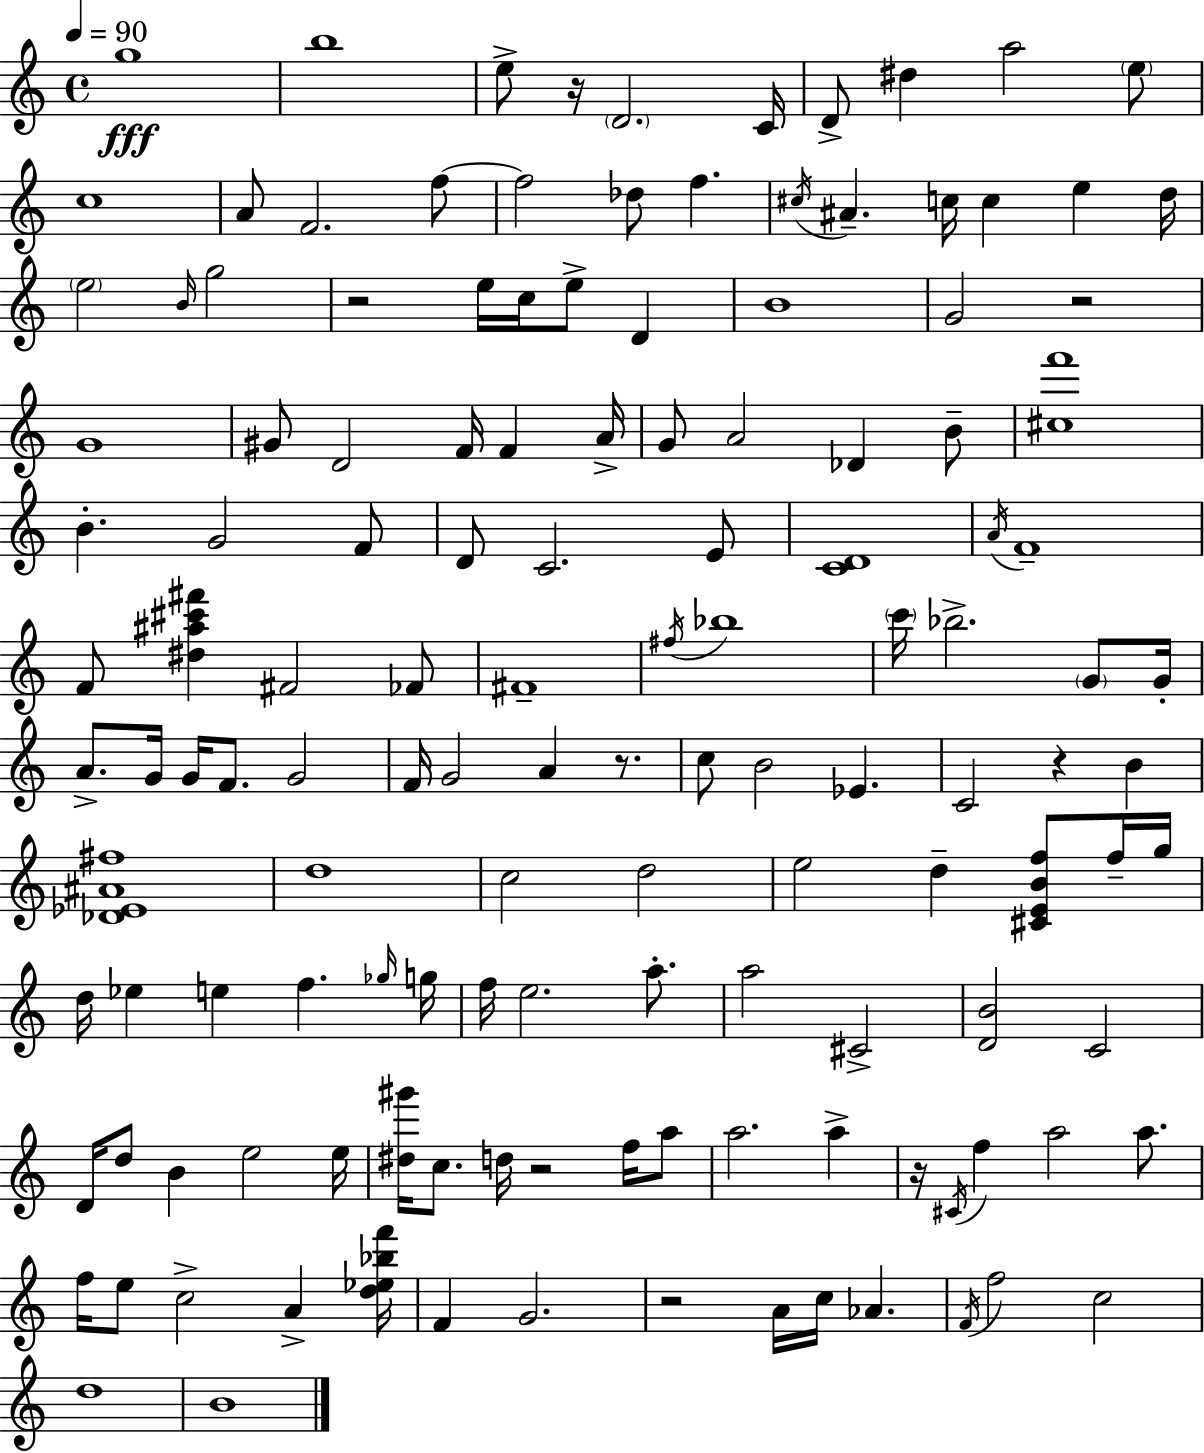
X:1
T:
M:C
L:1/8
Q:1/4=90
K:C
!fff!g8 | b8 | !accent!e z/2 D6 C/2 | !accent!D ^d2 a4 e |
c8 | A F6 f- | f4 _d f3 | {/^c/2} !tenuto!^A3 =c/2 =c2 e2 d/2 |
e4 {B/2} g4 | z4 e/2 c/2 !accent!e D2 | B8 | G4 z4 |
G8 | ^G D4 F/2 F2 !accent!A/2 | G A4 _D2 !tenuto!B | [^cf']8 |
.B3 G4 F | D C6 E | [CD]8 | {/A/2} !tenuto!F8 |
F [^d^a^c'^f']2 ^F4 _F | !tenuto!^F8 | {/^f/2} _b8 | c'/2 !accent!_b6 G .G/2 |
!accent!A3/2 G/2 G/2 F3/2 G4 | F/2 G4 A2 z3/2 | c B4 _E3 | C4 z2 B2 |
[_D_E^A^f]8 | d8 | c4 d4 | e4 !tenuto!d2 [^CEBf] !tenuto!f/2 g/2 |
d/2 _e2 =e2 f3 {_g/2} =g/2 | f/2 e6 .a3/2 | a4 !accent!^C4 | [DB]4 C4 |
D/2 d B2 e4 e/2 | [^d^g']/2 c3/2 =d/2 z4 f/2 a | a6 !accent!a2 | z/2 {/^C/2} f2 a4 a3/2 |
f/2 e !accent!c4 !accent!A2 [d_e_bf']/2 | F2 G6 | z4 A/2 c/2 _A3 | {/F/2} f4 c4 |
d8 | B8 |]